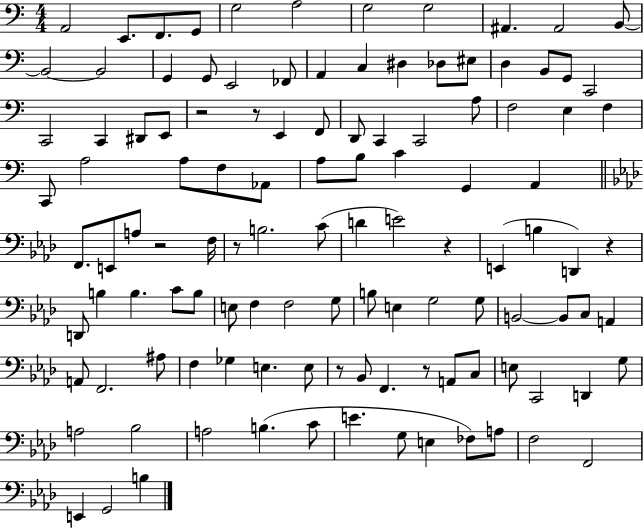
{
  \clef bass
  \numericTimeSignature
  \time 4/4
  \key c \major
  a,2 e,8. f,8. g,8 | g2 a2 | g2 g2 | ais,4. ais,2 b,8~ | \break b,2~ b,2 | g,4 g,8 e,2 fes,8 | a,4 c4 dis4 des8 eis8 | d4 b,8 g,8 c,2 | \break c,2 c,4 dis,8 e,8 | r2 r8 e,4 f,8 | d,8 c,4 c,2 a8 | f2 e4 f4 | \break c,8 a2 a8 f8 aes,8 | a8 b8 c'4 g,4 a,4 | \bar "||" \break \key aes \major f,8. e,8 a8 r2 f16 | r8 b2. c'8( | d'4 e'2) r4 | e,4( b4 d,4) r4 | \break d,8 b4 b4. c'8 b8 | e8 f4 f2 g8 | b8 e4 g2 g8 | b,2~ b,8 c8 a,4 | \break a,8 f,2. ais8 | f4 ges4 e4. e8 | r8 bes,8 f,4. r8 a,8 c8 | e8 c,2 d,4 g8 | \break a2 bes2 | a2 b4.( c'8 | e'4. g8 e4 fes8) a8 | f2 f,2 | \break e,4 g,2 b4 | \bar "|."
}